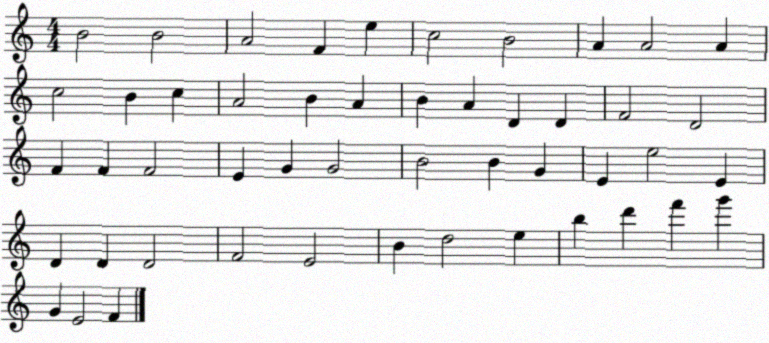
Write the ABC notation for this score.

X:1
T:
M:4/4
L:1/8
K:C
B4 B4 | A4 F2 e2 | c4 B4 | A2 A4 A2 |
c4 B2 c2 | A4 B2 A2 | B2 A2 D2 D2 | F4 D4 |
F2 F2 F4 | E2 G2 G4 | B4 B2 G2 | E2 e4 E2 |
D2 D2 D4 | F4 E4 | B2 d4 e2 | b2 d'2 f'2 g'2 |
G2 E4 F2 |]